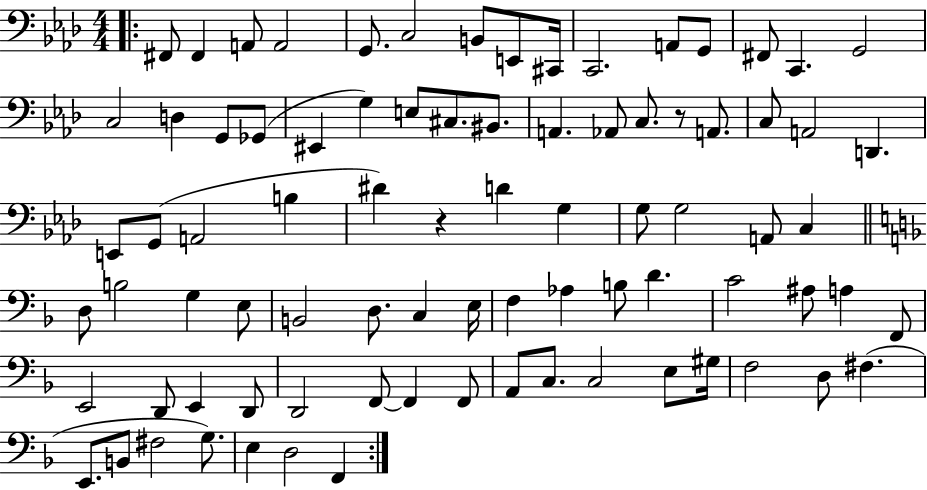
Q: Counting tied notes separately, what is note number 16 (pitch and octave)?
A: C3